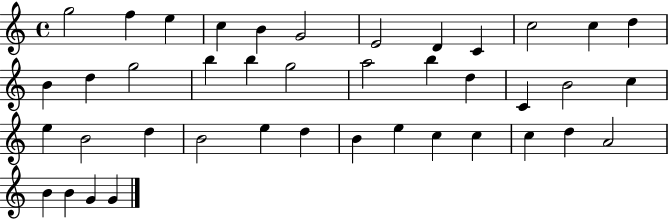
X:1
T:
M:C
L:1/8
K:C
g4 f2 e2 | c2 B2 G4 | E4 D2 C2 | c4 c2 d2 |
B2 d2 g4 | b2 b2 g4 | a4 b2 d2 | C2 B4 c2 |
e2 B4 d2 | B4 e2 d2 | B2 e2 c2 c2 | c2 d2 A4 |
B2 B2 G2 G2 |]